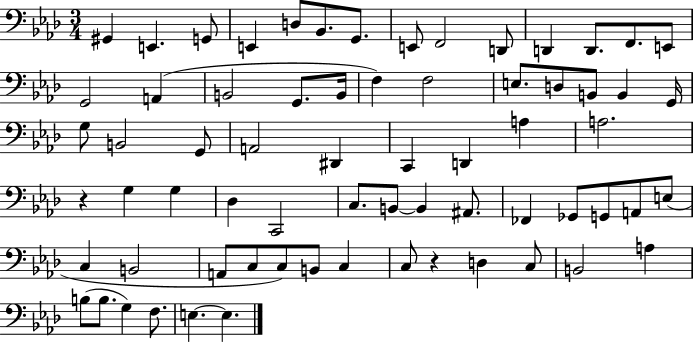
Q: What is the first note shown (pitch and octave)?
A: G#2